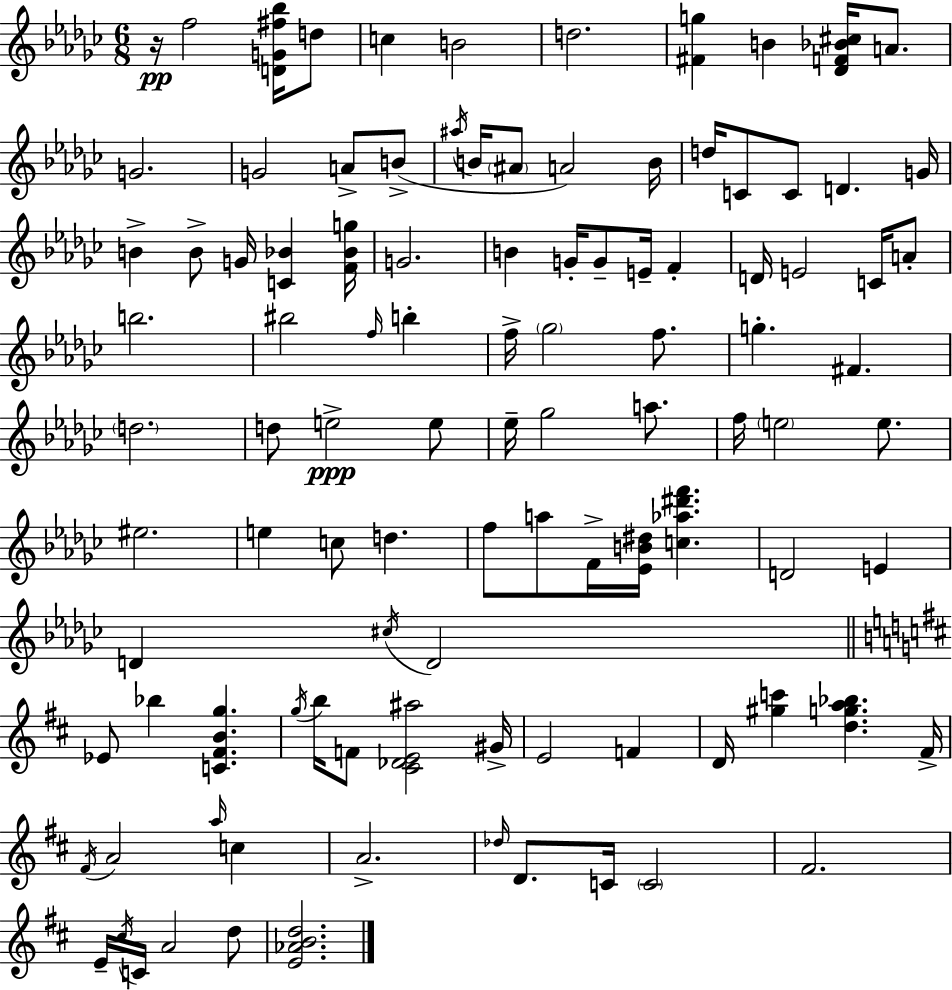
{
  \clef treble
  \numericTimeSignature
  \time 6/8
  \key ees \minor
  r16\pp f''2 <d' g' fis'' bes''>16 d''8 | c''4 b'2 | d''2. | <fis' g''>4 b'4 <des' f' bes' cis''>16 a'8. | \break g'2. | g'2 a'8-> b'8->( | \acciaccatura { ais''16 } b'16 \parenthesize ais'8 a'2) b'16 | d''16 c'8 c'8 d'4. g'16 | \break b'4-> b'8-> g'16 <c' bes'>4 <f' bes' g''>16 | g'2. | b'4 g'16-. g'8-- e'16-- f'4-. | d'16 e'2 c'16 a'8-. | \break b''2. | bis''2 \grace { f''16 } b''4-. | f''16-> \parenthesize ges''2 f''8. | g''4.-. fis'4. | \break \parenthesize d''2. | d''8 e''2->\ppp e''8 | ees''16-- ges''2 a''8. | f''16 \parenthesize e''2 e''8. | \break eis''2. | e''4 c''8 d''4. | f''8 a''8 f'16-> <ees' b' dis''>16 <c'' aes'' dis''' f'''>4. | d'2 e'4 | \break d'4 \acciaccatura { cis''16 } d'2 | \bar "||" \break \key b \minor ees'8 bes''4 <c' fis' b' g''>4. | \acciaccatura { g''16 } b''16 f'8 <cis' des' e' ais''>2 gis'16-> | e'2 f'4 | d'16 <gis'' c'''>4 <d'' g'' a'' bes''>4. fis'16-> | \break \acciaccatura { fis'16 } a'2 \grace { a''16 } c''4 | a'2.-> | \grace { des''16 } d'8. c'16 \parenthesize c'2 | fis'2. | \break e'16-- \acciaccatura { cis''16 } c'16 a'2 d''8 | <e' aes' b' d''>2. | \bar "|."
}